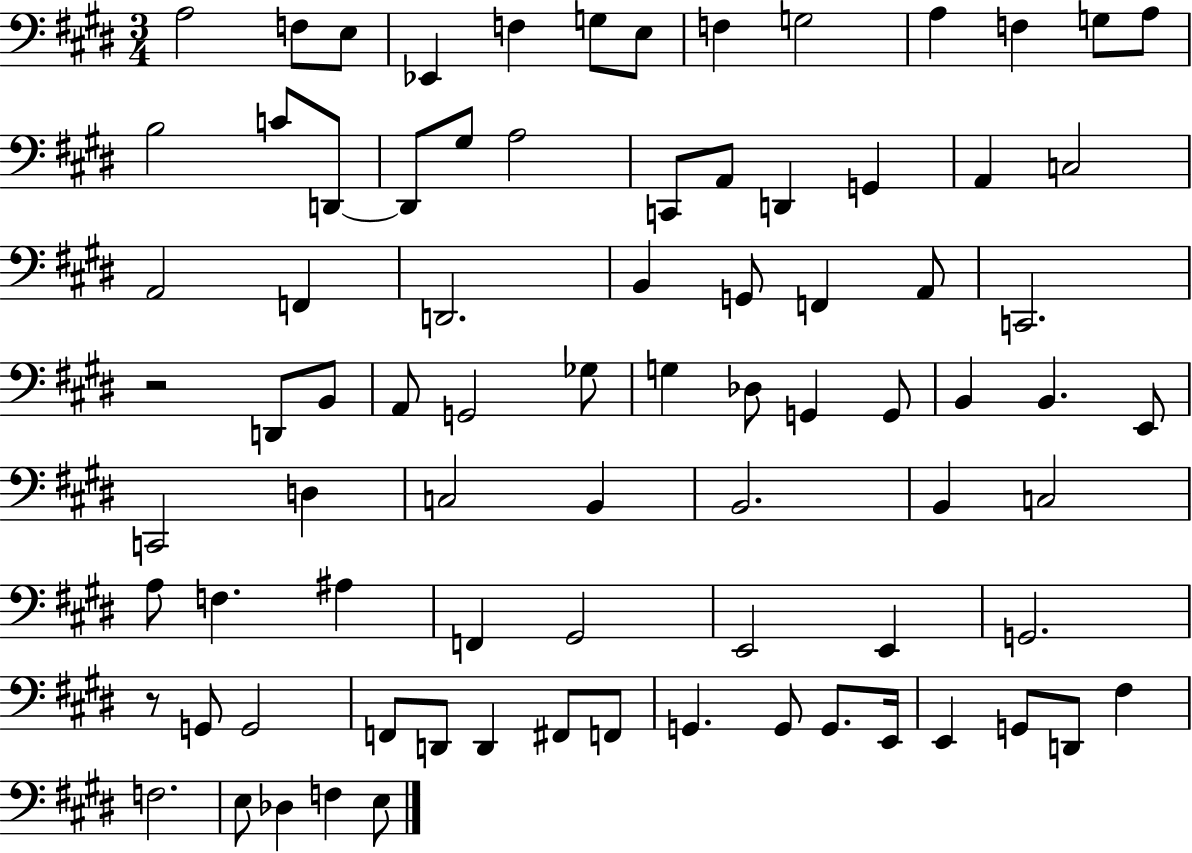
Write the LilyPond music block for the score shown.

{
  \clef bass
  \numericTimeSignature
  \time 3/4
  \key e \major
  a2 f8 e8 | ees,4 f4 g8 e8 | f4 g2 | a4 f4 g8 a8 | \break b2 c'8 d,8~ | d,8 gis8 a2 | c,8 a,8 d,4 g,4 | a,4 c2 | \break a,2 f,4 | d,2. | b,4 g,8 f,4 a,8 | c,2. | \break r2 d,8 b,8 | a,8 g,2 ges8 | g4 des8 g,4 g,8 | b,4 b,4. e,8 | \break c,2 d4 | c2 b,4 | b,2. | b,4 c2 | \break a8 f4. ais4 | f,4 gis,2 | e,2 e,4 | g,2. | \break r8 g,8 g,2 | f,8 d,8 d,4 fis,8 f,8 | g,4. g,8 g,8. e,16 | e,4 g,8 d,8 fis4 | \break f2. | e8 des4 f4 e8 | \bar "|."
}